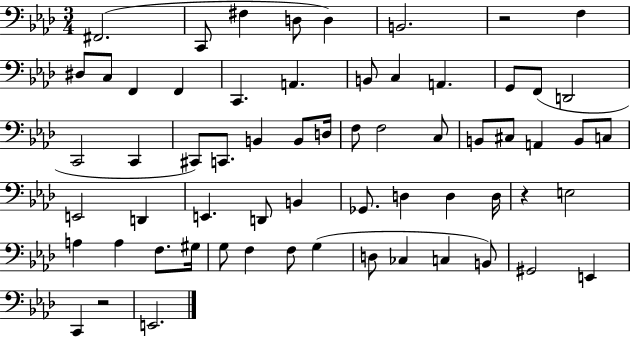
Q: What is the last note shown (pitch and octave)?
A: E2